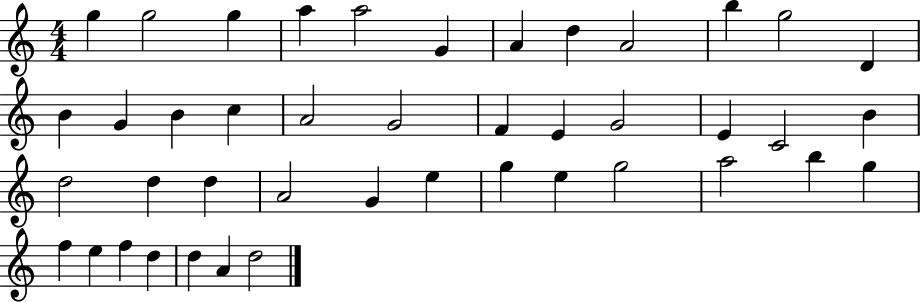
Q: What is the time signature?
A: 4/4